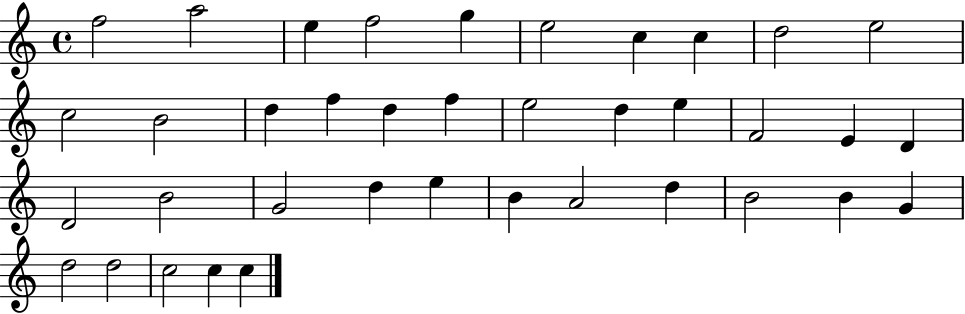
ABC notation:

X:1
T:
M:C
L:1/8
K:C
f4 a4 | e2 f4 g2 | e4 c2 c2 | d4 e4 |
c4 B4 | d2 f2 d2 f2 | e4 d2 e2 | F4 E2 D2 |
D4 B4 | G4 d2 e2 | B2 A4 d2 | B4 B2 G2 |
d4 d4 | c4 c2 c2 |]